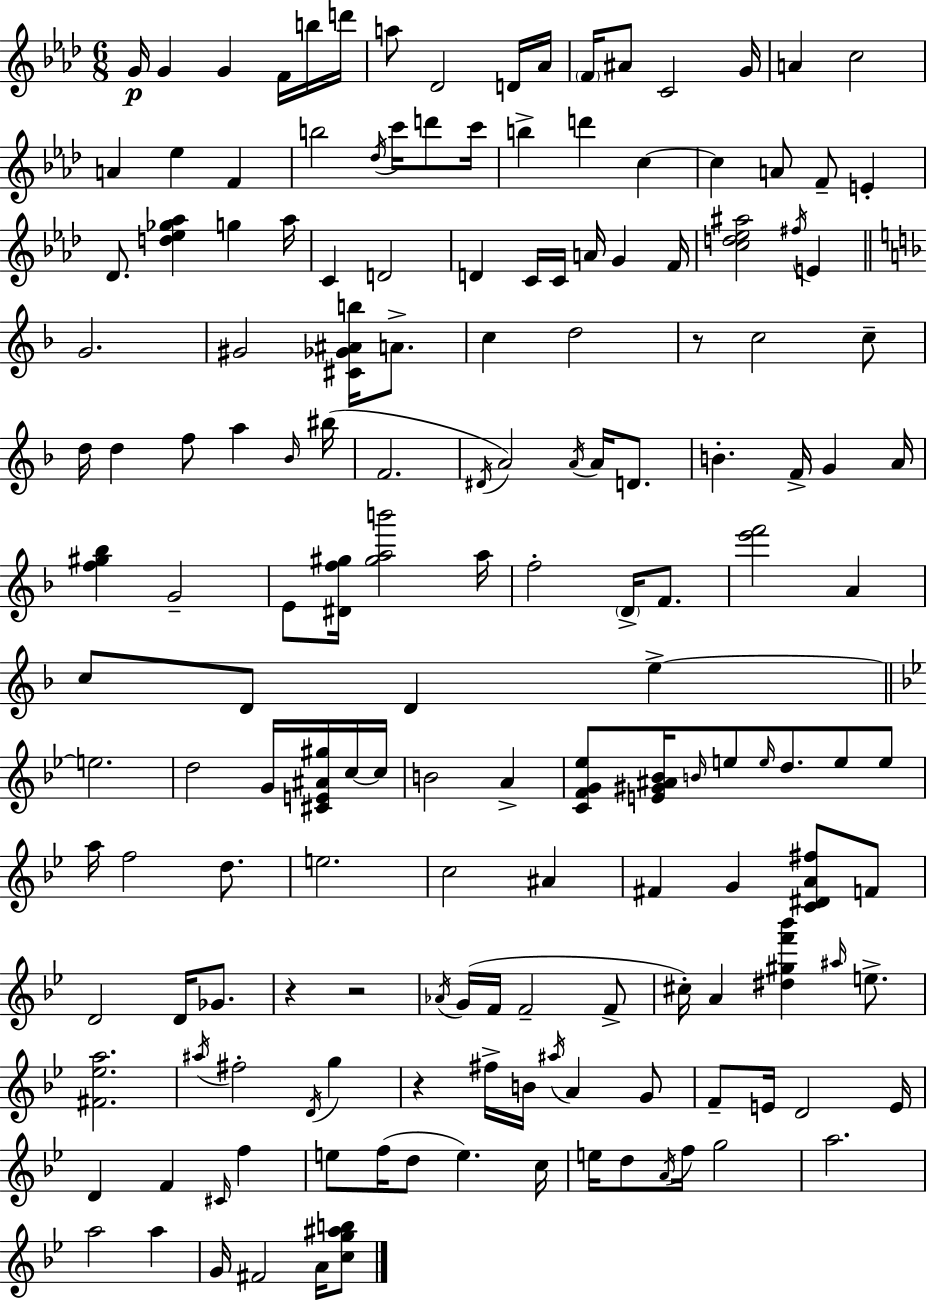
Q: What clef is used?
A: treble